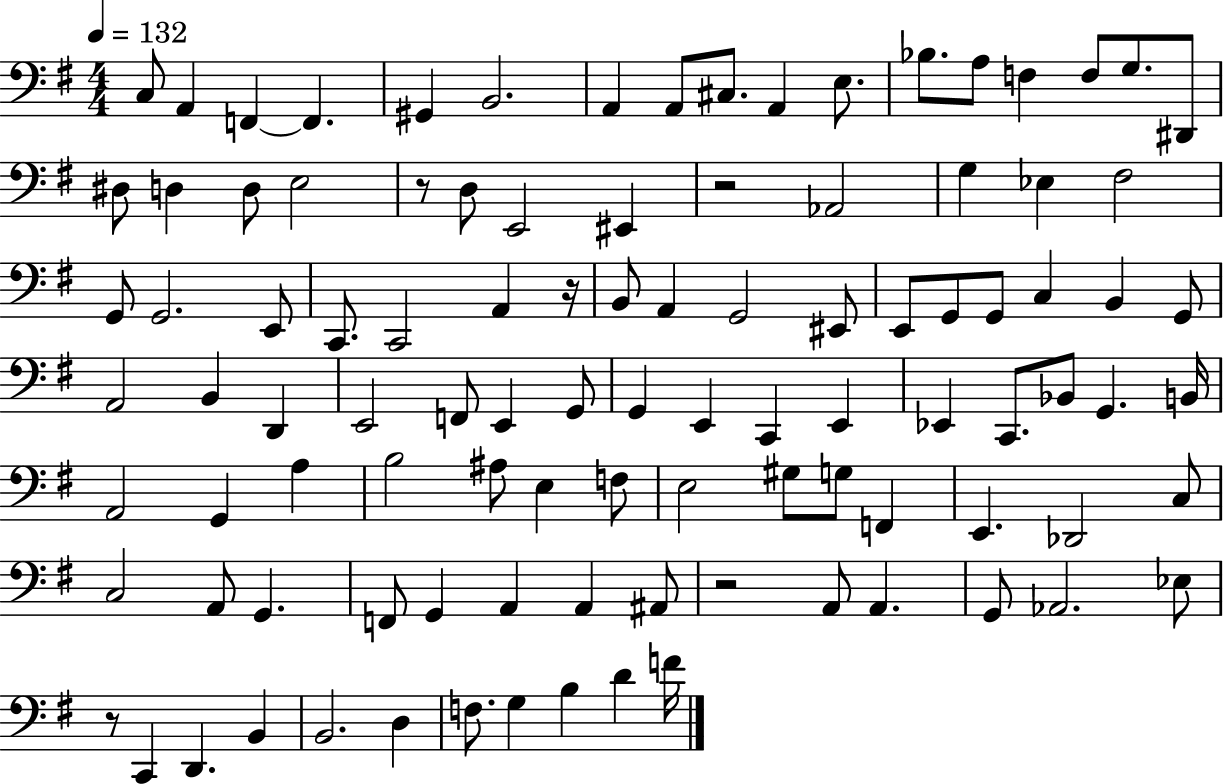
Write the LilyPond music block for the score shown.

{
  \clef bass
  \numericTimeSignature
  \time 4/4
  \key g \major
  \tempo 4 = 132
  c8 a,4 f,4~ f,4. | gis,4 b,2. | a,4 a,8 cis8. a,4 e8. | bes8. a8 f4 f8 g8. dis,8 | \break dis8 d4 d8 e2 | r8 d8 e,2 eis,4 | r2 aes,2 | g4 ees4 fis2 | \break g,8 g,2. e,8 | c,8. c,2 a,4 r16 | b,8 a,4 g,2 eis,8 | e,8 g,8 g,8 c4 b,4 g,8 | \break a,2 b,4 d,4 | e,2 f,8 e,4 g,8 | g,4 e,4 c,4 e,4 | ees,4 c,8. bes,8 g,4. b,16 | \break a,2 g,4 a4 | b2 ais8 e4 f8 | e2 gis8 g8 f,4 | e,4. des,2 c8 | \break c2 a,8 g,4. | f,8 g,4 a,4 a,4 ais,8 | r2 a,8 a,4. | g,8 aes,2. ees8 | \break r8 c,4 d,4. b,4 | b,2. d4 | f8. g4 b4 d'4 f'16 | \bar "|."
}